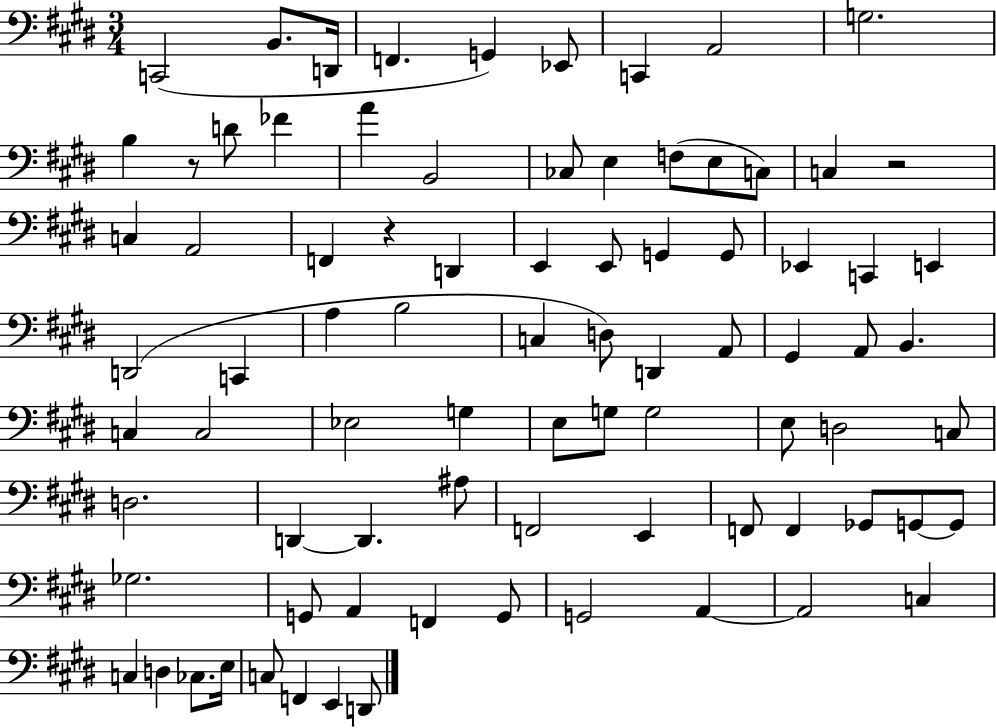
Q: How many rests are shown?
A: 3